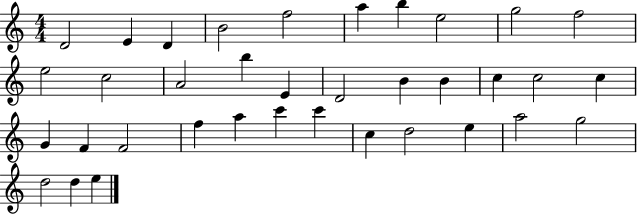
D4/h E4/q D4/q B4/h F5/h A5/q B5/q E5/h G5/h F5/h E5/h C5/h A4/h B5/q E4/q D4/h B4/q B4/q C5/q C5/h C5/q G4/q F4/q F4/h F5/q A5/q C6/q C6/q C5/q D5/h E5/q A5/h G5/h D5/h D5/q E5/q